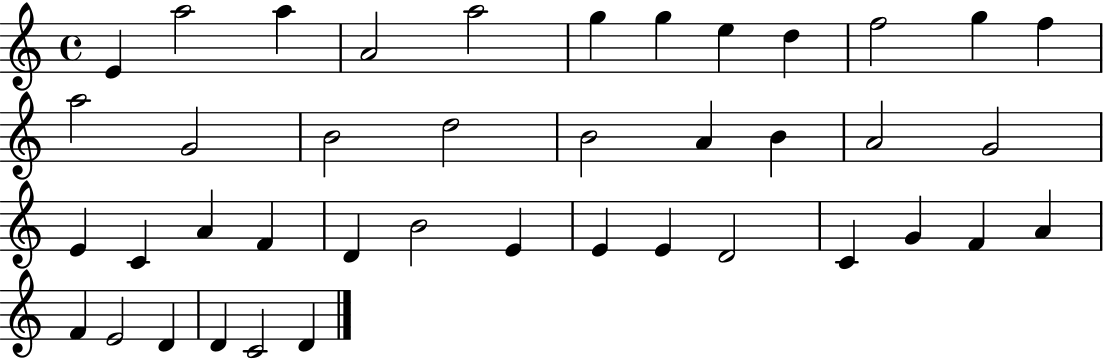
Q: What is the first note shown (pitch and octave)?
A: E4